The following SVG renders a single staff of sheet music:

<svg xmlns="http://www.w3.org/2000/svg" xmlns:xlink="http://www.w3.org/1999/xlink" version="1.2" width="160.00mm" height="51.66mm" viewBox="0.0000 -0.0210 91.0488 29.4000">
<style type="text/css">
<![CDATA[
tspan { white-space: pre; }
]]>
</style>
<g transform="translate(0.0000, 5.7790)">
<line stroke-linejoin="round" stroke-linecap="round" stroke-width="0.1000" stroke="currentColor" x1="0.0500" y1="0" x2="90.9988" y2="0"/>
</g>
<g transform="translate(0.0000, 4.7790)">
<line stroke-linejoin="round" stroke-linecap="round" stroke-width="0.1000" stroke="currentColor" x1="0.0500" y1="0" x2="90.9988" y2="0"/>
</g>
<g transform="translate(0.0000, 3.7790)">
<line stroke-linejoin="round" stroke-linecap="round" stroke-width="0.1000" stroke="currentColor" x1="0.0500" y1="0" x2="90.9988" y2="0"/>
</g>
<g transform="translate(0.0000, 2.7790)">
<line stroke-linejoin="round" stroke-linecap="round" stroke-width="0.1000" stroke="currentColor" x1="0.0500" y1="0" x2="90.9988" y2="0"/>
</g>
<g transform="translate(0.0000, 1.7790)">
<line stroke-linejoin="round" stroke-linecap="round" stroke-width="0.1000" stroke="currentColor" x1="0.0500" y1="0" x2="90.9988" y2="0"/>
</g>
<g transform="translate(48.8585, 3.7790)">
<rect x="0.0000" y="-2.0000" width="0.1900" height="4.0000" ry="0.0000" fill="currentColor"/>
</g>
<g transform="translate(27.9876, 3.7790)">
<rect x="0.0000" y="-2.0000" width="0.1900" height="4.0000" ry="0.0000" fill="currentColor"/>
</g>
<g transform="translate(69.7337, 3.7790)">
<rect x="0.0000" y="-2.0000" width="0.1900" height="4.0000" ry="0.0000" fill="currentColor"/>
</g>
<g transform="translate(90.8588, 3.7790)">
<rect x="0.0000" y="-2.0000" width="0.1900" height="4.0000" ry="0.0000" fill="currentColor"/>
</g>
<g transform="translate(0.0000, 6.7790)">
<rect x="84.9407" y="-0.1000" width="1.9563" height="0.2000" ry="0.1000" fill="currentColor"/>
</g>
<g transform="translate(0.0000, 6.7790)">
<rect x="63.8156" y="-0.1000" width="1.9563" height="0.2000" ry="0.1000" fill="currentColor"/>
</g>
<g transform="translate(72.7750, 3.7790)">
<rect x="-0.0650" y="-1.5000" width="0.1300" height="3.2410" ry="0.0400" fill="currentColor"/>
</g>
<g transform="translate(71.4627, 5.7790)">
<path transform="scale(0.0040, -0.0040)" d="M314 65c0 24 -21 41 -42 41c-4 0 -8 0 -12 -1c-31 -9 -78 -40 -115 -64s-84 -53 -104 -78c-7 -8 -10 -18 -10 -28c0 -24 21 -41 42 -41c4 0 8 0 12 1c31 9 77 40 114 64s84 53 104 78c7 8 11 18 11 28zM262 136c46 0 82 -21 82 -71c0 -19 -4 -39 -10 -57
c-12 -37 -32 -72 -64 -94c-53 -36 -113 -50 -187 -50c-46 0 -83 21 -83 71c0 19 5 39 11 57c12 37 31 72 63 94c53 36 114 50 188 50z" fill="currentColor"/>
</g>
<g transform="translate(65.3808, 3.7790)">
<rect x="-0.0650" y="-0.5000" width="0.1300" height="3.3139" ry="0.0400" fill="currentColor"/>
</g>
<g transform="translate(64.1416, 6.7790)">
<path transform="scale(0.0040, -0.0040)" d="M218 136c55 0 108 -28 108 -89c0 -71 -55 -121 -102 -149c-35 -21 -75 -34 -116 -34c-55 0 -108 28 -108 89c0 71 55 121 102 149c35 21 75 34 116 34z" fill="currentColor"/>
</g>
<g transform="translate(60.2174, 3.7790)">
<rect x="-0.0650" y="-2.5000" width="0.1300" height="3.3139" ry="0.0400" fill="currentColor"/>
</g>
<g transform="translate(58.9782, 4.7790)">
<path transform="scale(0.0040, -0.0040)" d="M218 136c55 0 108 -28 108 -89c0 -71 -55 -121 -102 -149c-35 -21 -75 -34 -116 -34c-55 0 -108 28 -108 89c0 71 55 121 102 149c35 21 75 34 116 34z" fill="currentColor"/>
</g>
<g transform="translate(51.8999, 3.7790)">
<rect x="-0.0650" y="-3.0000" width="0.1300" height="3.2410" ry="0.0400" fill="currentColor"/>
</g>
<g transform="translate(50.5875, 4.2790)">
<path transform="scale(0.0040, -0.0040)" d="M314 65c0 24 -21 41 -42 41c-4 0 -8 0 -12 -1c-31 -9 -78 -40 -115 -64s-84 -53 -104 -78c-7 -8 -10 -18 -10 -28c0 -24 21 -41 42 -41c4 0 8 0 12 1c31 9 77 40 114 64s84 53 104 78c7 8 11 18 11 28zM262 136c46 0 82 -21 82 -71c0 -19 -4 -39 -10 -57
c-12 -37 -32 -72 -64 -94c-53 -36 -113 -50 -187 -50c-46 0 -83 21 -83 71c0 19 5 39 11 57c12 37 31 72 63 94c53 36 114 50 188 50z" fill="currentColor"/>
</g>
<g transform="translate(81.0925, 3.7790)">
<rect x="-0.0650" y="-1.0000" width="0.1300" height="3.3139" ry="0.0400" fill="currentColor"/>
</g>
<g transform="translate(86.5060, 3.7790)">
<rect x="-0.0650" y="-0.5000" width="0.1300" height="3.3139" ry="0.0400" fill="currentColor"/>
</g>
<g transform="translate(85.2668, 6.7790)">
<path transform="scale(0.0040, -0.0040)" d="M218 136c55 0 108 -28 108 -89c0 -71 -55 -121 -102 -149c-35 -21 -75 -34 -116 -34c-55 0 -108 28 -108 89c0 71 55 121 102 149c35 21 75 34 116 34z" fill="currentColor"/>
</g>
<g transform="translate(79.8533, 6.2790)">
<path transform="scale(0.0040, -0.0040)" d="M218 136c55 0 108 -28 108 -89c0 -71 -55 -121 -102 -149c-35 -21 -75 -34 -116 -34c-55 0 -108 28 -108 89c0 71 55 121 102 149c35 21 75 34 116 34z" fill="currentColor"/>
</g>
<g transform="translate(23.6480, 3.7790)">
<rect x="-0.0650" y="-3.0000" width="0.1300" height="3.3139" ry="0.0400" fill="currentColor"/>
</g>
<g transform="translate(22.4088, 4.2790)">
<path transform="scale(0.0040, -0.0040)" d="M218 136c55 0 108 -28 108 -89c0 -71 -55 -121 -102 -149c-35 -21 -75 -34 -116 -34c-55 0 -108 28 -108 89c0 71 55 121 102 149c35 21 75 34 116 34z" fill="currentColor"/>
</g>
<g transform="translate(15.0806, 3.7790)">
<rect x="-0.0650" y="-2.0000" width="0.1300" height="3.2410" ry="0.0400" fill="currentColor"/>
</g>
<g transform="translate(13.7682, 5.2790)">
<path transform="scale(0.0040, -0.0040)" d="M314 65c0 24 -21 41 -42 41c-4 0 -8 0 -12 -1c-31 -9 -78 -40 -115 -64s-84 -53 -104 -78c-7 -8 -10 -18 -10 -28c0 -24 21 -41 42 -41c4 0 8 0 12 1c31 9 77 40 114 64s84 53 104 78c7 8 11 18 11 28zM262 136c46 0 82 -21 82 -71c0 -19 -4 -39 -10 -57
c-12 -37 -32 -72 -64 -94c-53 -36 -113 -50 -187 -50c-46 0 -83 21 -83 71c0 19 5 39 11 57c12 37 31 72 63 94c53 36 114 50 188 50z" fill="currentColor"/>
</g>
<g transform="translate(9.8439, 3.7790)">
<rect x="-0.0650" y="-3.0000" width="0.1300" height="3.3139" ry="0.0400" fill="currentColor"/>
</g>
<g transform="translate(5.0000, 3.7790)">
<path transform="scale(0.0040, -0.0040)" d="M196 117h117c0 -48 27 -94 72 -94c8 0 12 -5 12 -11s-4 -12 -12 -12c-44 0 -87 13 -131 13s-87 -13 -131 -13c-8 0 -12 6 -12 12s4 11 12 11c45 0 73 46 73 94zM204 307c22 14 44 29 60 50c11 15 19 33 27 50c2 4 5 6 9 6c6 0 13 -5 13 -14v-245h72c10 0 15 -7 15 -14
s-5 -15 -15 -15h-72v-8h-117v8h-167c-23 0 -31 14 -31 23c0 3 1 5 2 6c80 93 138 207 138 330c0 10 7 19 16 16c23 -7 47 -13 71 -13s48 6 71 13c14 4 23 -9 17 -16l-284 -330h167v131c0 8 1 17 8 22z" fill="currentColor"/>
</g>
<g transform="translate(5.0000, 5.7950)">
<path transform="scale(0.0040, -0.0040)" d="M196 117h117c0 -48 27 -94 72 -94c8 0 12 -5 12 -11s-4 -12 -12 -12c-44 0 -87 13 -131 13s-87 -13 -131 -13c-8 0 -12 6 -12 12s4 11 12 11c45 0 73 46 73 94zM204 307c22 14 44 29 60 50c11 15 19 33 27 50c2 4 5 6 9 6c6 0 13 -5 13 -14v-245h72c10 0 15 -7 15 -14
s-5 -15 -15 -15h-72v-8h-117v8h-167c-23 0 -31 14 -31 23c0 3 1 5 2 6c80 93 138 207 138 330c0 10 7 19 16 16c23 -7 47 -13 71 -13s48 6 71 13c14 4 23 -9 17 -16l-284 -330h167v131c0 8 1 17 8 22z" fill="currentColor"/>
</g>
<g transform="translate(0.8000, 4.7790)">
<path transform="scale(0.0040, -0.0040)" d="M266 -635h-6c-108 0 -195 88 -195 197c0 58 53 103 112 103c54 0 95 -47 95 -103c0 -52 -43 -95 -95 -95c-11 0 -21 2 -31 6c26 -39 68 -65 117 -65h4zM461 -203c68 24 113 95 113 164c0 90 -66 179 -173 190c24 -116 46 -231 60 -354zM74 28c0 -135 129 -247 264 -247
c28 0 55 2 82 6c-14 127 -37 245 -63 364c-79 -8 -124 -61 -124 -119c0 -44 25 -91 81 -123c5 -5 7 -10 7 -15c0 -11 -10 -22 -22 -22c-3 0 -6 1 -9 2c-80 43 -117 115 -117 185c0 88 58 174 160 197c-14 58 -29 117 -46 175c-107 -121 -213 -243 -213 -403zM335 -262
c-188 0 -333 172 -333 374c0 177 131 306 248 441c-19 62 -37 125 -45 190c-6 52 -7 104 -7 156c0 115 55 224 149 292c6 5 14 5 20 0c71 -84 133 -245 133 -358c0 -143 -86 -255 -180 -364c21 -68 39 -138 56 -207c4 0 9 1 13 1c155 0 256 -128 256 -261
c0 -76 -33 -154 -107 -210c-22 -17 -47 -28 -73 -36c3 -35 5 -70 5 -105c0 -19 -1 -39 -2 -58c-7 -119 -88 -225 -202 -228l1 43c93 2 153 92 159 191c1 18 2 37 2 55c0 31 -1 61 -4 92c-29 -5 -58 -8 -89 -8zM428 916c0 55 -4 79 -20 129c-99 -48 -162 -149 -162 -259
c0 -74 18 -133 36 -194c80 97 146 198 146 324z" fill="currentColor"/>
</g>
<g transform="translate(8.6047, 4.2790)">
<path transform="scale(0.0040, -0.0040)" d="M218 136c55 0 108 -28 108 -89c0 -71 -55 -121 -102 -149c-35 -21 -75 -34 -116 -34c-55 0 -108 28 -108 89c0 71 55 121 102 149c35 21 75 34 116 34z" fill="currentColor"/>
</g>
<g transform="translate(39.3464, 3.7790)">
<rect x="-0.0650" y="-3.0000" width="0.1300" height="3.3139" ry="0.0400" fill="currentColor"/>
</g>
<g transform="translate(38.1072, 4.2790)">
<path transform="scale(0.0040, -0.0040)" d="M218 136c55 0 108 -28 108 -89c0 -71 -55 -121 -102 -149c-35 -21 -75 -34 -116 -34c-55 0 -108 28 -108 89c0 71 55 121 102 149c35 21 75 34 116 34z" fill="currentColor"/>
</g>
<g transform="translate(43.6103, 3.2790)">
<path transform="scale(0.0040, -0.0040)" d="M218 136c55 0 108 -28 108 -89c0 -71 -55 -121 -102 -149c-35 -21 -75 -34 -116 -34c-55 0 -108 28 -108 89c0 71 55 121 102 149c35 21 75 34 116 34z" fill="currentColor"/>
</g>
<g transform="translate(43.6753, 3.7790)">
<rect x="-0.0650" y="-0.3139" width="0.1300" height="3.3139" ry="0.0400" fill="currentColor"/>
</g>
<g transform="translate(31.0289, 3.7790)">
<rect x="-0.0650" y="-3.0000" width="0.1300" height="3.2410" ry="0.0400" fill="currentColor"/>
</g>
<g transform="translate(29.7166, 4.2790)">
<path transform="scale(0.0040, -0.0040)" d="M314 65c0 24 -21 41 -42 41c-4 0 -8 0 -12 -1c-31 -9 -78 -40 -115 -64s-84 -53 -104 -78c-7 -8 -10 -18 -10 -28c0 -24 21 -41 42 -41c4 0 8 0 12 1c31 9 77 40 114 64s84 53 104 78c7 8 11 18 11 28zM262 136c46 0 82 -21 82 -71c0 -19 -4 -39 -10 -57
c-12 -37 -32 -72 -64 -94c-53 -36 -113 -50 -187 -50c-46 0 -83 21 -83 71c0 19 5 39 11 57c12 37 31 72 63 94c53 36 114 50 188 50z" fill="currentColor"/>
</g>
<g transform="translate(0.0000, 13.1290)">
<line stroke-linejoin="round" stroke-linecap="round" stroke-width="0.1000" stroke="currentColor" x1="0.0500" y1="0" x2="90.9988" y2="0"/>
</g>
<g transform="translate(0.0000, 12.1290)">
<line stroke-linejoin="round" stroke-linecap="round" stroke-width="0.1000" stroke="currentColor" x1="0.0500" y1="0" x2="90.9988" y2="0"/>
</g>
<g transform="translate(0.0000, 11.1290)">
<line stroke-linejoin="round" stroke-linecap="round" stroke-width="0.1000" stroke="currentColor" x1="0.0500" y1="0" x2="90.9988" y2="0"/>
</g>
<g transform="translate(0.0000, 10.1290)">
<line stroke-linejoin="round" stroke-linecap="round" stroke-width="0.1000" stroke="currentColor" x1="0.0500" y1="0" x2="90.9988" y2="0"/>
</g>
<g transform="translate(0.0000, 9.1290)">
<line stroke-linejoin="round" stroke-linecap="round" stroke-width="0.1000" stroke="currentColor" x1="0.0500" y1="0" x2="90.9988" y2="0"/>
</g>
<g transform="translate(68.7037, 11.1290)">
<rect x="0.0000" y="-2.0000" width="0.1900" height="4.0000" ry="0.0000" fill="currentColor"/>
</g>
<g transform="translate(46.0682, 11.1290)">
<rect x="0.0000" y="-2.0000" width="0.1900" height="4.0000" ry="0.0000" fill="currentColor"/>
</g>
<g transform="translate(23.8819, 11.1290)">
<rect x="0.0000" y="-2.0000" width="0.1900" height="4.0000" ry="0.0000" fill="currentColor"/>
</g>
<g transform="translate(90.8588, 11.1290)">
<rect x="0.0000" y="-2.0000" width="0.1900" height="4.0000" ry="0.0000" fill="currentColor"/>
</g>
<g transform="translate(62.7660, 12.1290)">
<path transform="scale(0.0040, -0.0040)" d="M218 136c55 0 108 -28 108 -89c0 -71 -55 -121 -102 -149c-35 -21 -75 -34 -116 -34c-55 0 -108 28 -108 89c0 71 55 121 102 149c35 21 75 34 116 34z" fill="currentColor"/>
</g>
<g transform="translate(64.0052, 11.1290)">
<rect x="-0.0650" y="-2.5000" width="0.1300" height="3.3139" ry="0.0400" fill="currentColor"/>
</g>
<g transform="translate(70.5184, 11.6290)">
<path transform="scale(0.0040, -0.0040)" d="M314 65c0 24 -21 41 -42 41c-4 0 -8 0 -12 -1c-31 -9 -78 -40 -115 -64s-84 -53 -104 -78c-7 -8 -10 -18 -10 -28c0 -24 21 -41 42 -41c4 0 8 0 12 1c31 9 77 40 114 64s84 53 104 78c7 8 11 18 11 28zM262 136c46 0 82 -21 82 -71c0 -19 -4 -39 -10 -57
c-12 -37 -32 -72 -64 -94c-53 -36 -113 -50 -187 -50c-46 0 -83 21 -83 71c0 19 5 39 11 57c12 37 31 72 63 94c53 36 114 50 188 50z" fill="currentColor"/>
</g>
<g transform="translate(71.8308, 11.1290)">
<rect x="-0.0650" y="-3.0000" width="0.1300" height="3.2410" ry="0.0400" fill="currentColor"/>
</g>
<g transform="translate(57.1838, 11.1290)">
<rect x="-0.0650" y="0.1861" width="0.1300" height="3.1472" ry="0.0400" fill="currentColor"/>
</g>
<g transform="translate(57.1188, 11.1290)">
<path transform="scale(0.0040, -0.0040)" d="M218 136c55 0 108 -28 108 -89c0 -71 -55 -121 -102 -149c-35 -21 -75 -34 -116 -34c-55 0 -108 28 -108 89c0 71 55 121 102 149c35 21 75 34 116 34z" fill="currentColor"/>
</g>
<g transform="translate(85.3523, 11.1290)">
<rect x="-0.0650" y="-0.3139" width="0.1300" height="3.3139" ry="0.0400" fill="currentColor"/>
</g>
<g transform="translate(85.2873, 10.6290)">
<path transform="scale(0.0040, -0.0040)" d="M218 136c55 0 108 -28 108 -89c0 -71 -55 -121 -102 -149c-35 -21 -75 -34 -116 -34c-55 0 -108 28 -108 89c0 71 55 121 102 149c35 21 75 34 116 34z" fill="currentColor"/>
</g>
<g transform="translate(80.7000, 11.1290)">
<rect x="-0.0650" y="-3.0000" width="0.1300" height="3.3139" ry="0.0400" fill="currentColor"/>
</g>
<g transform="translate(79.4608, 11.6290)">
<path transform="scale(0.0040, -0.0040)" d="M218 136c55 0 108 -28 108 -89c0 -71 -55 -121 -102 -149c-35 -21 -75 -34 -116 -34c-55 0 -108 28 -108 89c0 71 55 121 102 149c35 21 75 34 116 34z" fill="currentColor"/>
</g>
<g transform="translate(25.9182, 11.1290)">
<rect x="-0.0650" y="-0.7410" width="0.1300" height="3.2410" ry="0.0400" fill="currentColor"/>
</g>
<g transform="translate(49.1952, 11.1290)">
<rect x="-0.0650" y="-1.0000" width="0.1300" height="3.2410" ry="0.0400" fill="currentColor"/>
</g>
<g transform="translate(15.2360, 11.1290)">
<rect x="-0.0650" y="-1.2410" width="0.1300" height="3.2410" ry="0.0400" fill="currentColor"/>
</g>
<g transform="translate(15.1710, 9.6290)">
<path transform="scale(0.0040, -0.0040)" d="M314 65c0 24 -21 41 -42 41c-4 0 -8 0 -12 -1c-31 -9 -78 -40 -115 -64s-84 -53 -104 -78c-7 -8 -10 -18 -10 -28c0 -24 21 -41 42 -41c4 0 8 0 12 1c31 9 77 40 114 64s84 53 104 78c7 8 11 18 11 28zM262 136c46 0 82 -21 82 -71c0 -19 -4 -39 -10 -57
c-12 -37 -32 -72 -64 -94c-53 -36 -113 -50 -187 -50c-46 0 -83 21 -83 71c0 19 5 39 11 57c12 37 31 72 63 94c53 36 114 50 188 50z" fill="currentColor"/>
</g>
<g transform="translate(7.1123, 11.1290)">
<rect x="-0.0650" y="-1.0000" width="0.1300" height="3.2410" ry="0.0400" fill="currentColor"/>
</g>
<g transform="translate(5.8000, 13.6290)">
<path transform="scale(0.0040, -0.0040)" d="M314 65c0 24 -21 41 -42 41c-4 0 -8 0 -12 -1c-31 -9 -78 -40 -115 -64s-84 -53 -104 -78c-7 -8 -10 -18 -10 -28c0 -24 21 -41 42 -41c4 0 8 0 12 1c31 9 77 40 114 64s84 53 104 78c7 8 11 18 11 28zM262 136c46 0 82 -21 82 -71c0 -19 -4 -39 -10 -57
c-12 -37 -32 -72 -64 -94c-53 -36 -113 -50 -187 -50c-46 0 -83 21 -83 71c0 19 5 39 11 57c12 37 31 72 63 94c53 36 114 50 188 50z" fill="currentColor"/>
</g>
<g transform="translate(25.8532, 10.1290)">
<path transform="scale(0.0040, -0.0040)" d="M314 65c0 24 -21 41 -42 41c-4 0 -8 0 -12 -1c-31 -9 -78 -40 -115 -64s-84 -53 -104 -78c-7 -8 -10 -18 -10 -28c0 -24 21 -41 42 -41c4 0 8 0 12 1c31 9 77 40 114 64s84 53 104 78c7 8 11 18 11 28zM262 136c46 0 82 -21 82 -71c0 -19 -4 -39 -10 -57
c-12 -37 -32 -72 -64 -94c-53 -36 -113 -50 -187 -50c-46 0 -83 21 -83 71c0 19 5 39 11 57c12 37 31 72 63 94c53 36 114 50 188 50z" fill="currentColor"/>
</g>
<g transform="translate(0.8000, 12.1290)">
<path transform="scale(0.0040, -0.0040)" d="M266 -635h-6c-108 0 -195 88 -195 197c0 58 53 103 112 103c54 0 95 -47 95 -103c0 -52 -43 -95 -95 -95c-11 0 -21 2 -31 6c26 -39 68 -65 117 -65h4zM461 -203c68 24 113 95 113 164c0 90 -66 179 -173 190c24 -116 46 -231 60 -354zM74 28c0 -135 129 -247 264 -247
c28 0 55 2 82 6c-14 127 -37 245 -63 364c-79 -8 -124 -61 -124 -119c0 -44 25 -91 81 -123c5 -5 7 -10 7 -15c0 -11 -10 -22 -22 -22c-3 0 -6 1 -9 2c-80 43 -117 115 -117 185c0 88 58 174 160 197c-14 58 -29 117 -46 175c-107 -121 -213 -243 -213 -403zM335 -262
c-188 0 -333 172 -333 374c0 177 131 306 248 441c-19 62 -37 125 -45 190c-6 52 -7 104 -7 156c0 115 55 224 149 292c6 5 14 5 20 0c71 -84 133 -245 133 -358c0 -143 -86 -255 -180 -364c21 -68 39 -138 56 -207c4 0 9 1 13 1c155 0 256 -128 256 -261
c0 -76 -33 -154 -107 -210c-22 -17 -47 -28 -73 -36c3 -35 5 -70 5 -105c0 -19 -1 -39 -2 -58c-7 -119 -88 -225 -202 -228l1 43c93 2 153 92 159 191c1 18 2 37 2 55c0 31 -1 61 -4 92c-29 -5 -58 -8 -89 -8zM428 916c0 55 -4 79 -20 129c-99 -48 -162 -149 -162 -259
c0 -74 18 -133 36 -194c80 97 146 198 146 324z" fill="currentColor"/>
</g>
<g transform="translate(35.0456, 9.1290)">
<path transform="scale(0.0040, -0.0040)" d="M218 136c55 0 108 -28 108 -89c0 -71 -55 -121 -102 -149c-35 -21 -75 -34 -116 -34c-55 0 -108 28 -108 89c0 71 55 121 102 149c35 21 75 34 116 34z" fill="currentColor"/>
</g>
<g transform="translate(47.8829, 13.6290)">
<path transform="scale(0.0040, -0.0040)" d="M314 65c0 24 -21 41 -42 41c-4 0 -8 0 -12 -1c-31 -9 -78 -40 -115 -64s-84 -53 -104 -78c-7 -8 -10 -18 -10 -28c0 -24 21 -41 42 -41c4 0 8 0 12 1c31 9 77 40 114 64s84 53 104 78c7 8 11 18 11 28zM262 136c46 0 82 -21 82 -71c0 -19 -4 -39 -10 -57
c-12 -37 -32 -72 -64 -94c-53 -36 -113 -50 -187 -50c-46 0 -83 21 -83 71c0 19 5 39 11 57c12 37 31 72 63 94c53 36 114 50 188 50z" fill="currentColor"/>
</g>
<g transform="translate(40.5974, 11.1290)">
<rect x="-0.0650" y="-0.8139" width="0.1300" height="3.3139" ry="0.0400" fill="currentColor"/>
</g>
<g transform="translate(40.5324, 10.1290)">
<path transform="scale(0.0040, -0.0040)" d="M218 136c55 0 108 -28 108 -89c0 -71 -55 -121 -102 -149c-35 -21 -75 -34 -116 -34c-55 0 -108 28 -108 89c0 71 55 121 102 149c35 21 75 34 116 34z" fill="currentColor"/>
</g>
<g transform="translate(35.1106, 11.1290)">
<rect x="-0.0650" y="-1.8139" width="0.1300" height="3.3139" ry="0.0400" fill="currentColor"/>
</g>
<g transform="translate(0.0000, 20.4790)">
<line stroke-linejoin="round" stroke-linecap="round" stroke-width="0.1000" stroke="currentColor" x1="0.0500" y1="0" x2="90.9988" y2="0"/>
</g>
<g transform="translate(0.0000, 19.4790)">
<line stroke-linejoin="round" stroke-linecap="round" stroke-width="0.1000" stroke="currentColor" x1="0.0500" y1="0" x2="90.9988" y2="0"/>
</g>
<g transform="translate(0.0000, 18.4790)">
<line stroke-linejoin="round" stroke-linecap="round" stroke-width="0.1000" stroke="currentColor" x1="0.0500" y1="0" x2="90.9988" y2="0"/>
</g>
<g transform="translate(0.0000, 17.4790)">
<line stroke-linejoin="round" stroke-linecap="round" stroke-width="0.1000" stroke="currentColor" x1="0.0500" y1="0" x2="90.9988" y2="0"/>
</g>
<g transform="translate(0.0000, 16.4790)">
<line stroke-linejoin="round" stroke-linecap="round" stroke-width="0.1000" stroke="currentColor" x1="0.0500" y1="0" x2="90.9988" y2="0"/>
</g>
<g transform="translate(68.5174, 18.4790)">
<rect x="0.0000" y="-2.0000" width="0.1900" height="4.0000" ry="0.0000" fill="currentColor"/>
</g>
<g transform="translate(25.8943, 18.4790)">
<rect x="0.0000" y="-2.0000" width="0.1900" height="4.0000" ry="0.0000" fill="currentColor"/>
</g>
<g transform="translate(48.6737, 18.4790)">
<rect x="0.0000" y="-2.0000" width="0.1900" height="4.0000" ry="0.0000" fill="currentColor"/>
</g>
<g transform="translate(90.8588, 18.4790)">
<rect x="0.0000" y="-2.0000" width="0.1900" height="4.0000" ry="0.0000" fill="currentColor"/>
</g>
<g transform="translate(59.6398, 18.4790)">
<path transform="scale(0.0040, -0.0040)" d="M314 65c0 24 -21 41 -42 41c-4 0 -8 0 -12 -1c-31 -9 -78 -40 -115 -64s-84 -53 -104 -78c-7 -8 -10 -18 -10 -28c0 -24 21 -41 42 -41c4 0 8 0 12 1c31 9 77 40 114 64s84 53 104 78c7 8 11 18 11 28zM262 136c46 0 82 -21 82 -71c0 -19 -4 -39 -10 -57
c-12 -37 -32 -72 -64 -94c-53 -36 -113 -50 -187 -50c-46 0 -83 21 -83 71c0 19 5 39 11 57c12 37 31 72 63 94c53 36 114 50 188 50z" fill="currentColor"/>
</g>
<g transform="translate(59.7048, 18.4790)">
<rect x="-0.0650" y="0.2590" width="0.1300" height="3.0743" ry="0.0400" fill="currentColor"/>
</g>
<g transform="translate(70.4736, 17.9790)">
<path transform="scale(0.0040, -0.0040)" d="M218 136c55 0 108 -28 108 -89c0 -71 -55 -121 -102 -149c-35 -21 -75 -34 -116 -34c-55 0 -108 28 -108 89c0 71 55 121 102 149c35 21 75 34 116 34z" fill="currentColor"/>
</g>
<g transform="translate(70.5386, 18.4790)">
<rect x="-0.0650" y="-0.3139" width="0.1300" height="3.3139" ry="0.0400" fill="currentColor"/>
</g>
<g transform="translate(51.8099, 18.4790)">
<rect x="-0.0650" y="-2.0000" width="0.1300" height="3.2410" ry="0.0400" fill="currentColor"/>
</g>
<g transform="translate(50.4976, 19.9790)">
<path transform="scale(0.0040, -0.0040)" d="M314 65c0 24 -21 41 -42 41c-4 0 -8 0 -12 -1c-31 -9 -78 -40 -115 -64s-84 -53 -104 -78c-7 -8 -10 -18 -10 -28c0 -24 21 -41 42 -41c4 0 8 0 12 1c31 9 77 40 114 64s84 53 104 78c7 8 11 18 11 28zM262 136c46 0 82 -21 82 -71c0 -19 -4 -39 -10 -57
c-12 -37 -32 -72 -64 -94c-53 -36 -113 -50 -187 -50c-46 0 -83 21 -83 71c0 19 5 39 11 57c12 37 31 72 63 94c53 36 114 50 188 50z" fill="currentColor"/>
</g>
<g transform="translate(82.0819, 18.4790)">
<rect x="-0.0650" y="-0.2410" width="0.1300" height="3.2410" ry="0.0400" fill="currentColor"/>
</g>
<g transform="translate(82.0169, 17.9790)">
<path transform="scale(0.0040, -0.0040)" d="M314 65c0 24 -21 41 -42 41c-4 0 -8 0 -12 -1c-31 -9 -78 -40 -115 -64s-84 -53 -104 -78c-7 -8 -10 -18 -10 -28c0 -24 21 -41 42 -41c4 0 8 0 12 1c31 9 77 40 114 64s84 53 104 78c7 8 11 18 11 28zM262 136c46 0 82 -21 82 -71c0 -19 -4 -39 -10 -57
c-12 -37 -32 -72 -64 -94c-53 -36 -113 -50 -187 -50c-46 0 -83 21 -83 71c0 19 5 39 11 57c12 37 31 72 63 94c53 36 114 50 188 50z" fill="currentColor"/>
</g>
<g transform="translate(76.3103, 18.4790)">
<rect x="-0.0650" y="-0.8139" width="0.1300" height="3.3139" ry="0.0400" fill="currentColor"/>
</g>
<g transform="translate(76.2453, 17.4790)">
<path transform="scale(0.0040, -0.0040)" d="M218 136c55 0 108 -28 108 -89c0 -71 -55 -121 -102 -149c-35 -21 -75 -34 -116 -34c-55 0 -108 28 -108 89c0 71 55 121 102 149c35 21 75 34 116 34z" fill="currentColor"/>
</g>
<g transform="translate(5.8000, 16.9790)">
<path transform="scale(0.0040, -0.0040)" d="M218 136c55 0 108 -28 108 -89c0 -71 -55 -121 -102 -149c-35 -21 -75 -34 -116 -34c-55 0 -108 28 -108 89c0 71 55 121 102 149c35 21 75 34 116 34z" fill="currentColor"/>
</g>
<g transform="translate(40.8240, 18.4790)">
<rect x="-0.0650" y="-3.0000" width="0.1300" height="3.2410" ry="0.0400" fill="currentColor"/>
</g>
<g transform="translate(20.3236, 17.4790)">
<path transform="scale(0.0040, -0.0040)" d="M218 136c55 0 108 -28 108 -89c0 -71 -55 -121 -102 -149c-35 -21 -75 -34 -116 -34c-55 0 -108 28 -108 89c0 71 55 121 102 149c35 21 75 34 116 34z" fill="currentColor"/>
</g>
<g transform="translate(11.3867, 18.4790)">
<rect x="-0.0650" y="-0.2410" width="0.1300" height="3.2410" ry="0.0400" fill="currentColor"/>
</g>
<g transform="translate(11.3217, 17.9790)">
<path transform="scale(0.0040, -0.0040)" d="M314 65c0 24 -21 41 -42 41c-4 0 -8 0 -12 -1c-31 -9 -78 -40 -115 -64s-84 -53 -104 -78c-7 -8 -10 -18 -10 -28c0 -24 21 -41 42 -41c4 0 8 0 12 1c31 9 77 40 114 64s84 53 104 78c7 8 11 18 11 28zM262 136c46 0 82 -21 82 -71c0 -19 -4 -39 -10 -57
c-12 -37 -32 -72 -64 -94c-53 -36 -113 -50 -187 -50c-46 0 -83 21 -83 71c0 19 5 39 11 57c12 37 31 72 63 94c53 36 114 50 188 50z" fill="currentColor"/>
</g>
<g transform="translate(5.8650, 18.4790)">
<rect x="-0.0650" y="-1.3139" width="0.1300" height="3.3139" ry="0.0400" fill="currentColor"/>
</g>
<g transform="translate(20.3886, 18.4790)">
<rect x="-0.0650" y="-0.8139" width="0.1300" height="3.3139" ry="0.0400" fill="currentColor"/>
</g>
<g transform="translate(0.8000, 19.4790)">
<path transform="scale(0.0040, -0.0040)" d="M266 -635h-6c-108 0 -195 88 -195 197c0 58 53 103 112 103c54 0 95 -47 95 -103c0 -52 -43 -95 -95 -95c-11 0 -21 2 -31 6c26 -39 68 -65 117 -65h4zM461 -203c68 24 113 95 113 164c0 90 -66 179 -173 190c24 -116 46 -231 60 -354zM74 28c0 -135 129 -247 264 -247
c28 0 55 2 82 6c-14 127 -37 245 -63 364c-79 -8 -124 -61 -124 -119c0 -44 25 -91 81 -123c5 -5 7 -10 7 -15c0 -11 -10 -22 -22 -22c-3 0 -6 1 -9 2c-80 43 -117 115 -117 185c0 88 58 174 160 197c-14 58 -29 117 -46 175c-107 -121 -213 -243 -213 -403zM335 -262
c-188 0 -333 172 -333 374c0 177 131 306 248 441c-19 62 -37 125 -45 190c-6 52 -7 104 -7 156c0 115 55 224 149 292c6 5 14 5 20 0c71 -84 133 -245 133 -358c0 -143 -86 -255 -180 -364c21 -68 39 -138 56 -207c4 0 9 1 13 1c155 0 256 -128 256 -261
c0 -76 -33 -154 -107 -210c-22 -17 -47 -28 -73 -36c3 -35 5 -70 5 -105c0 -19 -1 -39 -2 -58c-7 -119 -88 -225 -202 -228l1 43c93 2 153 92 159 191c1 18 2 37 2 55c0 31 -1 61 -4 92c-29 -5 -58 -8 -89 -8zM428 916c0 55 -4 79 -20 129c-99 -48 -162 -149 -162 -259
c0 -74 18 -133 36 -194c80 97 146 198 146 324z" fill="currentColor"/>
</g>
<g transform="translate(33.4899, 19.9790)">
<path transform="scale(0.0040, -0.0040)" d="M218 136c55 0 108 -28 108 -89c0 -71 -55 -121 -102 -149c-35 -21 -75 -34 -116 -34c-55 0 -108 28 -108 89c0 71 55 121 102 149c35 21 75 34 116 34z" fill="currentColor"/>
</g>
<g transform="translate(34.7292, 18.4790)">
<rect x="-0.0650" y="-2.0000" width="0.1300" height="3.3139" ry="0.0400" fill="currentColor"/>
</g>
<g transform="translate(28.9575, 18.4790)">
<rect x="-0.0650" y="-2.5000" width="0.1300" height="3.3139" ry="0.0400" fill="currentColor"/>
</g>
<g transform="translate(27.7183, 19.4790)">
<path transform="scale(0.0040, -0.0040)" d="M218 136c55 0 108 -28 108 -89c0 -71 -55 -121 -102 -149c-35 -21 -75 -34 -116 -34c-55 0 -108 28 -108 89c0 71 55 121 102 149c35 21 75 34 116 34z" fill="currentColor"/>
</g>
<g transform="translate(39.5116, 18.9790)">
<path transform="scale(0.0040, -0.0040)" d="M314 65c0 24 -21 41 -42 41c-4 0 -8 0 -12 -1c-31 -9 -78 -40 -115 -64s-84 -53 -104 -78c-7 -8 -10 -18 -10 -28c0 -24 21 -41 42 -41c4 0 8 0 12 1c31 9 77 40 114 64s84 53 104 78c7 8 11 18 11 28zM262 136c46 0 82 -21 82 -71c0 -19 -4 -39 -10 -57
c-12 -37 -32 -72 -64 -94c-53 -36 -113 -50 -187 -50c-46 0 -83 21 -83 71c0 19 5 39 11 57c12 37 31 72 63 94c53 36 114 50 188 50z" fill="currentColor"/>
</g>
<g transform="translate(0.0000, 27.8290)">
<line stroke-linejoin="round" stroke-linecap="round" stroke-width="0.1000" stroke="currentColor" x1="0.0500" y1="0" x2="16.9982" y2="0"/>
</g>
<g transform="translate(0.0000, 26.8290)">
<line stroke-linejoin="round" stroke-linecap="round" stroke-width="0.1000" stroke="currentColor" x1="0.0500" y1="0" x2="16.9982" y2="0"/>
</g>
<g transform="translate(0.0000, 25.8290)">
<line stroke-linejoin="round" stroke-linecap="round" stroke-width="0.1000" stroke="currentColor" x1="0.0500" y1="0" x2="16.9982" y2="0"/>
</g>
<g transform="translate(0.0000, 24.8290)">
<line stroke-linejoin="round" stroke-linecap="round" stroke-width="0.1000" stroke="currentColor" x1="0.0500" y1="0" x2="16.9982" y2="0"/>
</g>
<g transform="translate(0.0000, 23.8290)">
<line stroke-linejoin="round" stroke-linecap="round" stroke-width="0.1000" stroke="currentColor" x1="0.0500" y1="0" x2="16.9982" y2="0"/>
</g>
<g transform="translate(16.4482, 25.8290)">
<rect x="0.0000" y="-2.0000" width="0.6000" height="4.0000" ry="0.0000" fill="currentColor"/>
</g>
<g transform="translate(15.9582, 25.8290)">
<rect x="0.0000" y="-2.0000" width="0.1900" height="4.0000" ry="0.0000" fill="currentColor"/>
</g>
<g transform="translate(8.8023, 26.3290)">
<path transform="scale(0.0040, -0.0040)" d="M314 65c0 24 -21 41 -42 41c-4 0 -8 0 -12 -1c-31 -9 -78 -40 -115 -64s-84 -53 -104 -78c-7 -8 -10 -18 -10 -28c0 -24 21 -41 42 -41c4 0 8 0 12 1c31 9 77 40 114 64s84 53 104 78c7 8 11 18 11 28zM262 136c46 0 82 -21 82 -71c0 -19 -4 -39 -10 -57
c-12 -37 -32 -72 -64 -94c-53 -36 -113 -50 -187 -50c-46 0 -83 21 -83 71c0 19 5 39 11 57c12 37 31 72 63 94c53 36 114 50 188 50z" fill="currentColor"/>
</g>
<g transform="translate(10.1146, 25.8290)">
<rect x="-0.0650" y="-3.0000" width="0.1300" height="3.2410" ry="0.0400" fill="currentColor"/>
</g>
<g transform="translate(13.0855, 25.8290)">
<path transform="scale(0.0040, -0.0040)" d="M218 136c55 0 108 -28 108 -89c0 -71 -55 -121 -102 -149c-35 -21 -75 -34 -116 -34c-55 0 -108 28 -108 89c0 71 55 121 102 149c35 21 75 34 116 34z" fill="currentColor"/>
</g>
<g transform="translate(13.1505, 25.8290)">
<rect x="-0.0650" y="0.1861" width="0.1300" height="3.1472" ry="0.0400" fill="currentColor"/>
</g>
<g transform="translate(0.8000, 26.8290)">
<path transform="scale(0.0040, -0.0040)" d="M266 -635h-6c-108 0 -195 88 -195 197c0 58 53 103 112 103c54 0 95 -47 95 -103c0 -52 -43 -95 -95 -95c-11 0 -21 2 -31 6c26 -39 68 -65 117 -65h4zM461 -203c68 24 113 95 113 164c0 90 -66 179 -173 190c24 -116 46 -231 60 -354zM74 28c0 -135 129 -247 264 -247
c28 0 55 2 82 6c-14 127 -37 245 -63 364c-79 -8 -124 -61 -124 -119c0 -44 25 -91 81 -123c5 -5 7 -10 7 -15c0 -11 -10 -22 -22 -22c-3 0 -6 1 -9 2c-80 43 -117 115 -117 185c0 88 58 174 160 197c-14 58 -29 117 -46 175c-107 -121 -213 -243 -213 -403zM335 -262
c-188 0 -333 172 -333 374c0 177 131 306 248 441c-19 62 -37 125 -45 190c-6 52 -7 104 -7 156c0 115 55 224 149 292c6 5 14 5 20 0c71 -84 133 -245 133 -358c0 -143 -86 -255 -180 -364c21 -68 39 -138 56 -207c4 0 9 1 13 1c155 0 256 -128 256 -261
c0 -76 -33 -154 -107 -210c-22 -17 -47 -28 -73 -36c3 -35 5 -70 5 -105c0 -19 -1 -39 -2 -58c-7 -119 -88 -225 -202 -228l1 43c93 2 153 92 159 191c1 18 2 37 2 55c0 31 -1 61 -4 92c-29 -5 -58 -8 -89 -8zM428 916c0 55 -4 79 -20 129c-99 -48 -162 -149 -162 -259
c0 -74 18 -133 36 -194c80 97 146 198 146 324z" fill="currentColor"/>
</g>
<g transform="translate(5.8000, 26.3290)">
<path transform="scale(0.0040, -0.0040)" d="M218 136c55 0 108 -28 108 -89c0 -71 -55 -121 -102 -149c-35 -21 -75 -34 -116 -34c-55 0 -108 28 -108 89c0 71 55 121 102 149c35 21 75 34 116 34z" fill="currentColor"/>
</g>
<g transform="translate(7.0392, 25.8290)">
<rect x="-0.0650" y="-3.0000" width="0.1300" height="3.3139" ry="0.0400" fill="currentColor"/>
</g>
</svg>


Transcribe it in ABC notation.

X:1
T:
M:4/4
L:1/8
K:C
A2 F4 A2 | A4 A2 c2 | A4 G2 C2 | E4 D2 C2 |
D4 e4 | d4 f2 d2 | D4 B2 G2 | A4 A2 c2 |
e2 c4 d2 | G2 F2 A4 | F4 B4 | c2 d2 c4 |
A2 A4 B2 |]